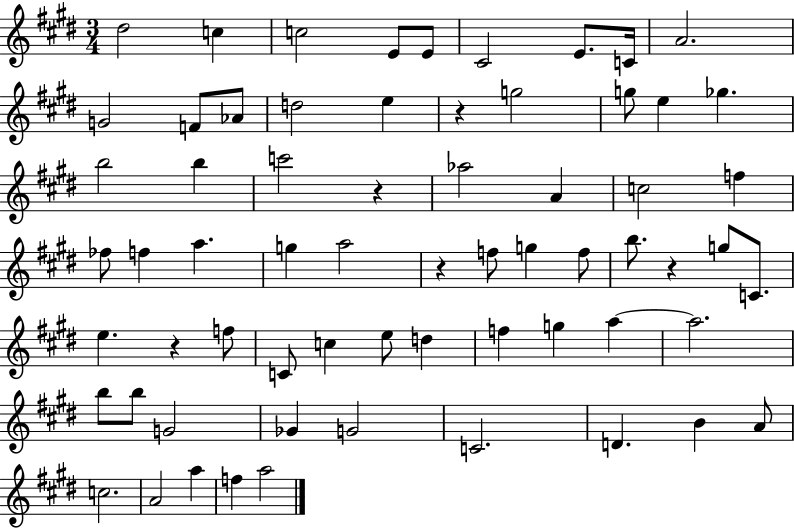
X:1
T:
M:3/4
L:1/8
K:E
d4 =c2 | =c4 E E | C4 E3/2 =C/2 | A6 |
=G4 =F _A | =d4 e2 | z2 =g4 | =g e2 _g3 |
b4 b2 | =c'4 z2 | _a4 =A2 | =c4 =f2 |
_f =f2 a3 | =g2 a4 | z2 =f =g2 =f | b3/2 z2 =g =C3/2 |
e3 z2 =f | =C =c2 e =d2 | =f2 =g2 a2- | a6 |
b b =G4 | _G2 =G4 | =C6 | =D3 B2 A |
=c6 | A4 a2 | =f2 a4 |]